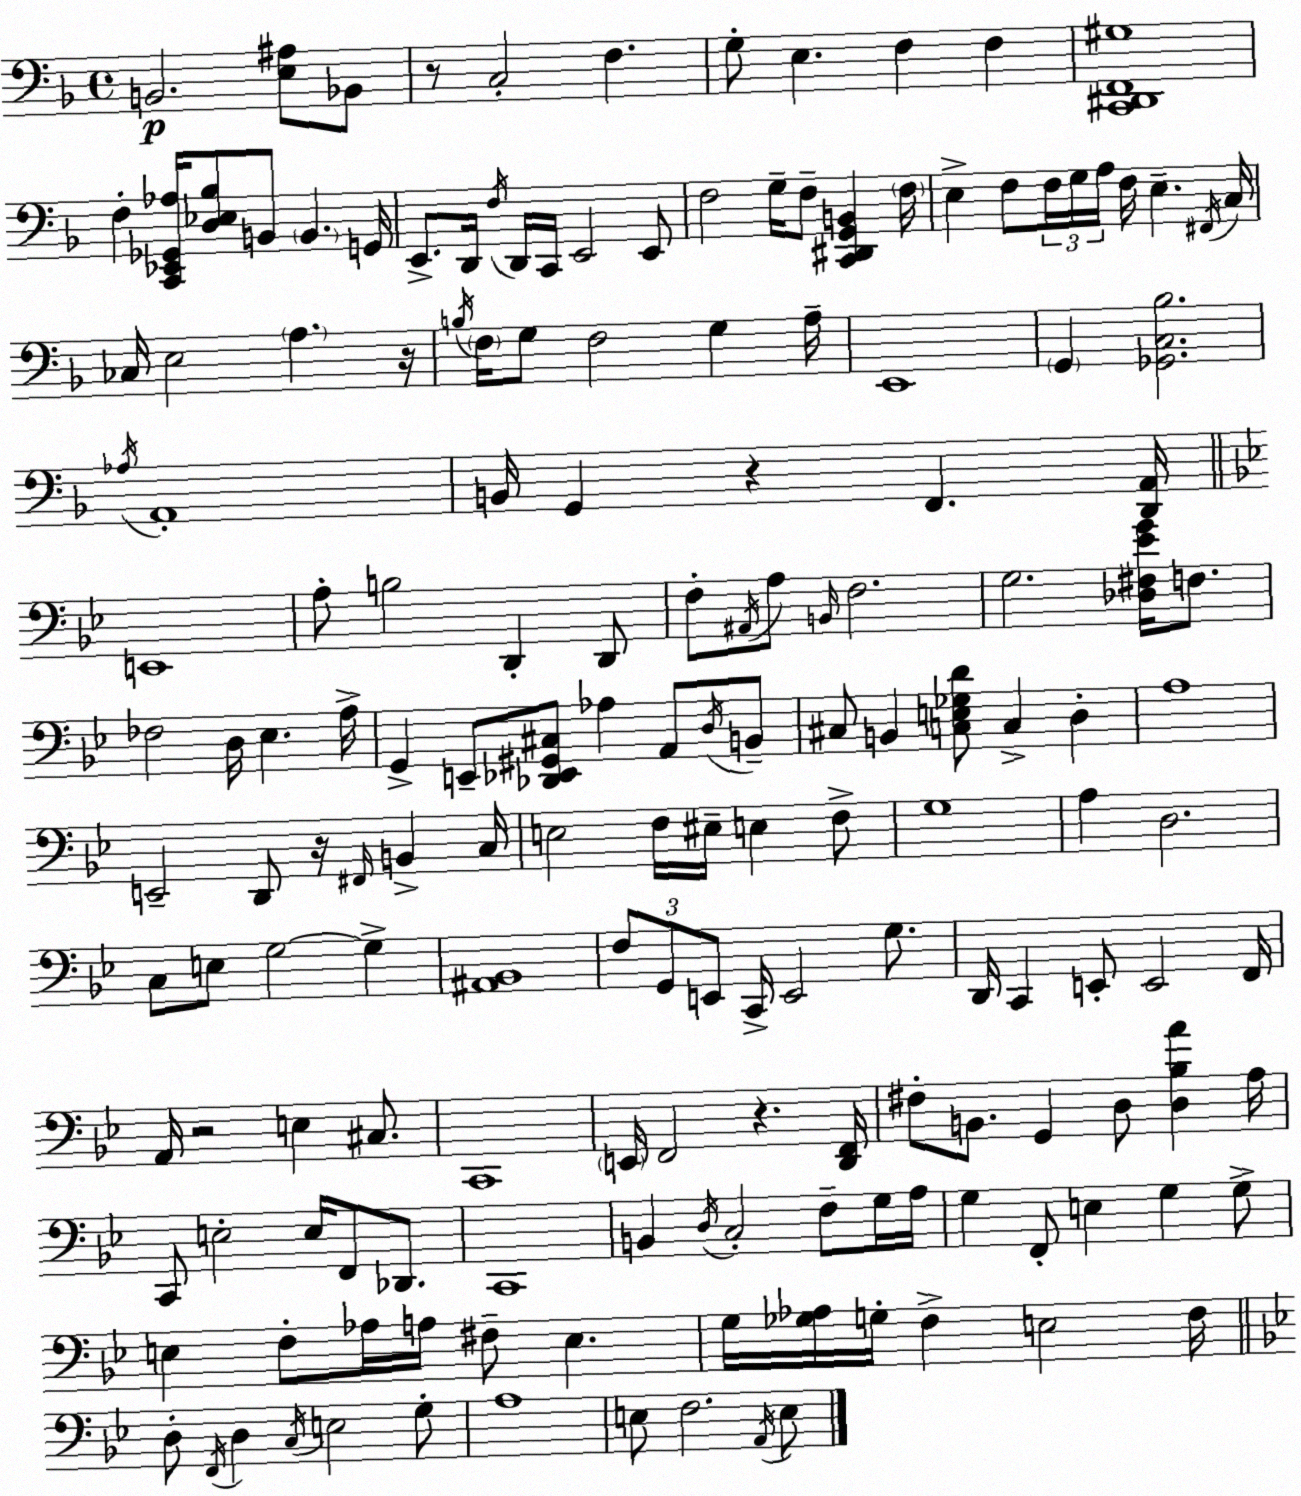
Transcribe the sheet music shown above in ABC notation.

X:1
T:
M:C
L:1/8
K:Dm clef=bass
!p!=B,,6 [E,^A,] _B,, | z .C,4 F,3 | .G, E,3 F,2 F,2 | [C,,^D,,F,,^G,]8 |
.F,2 [C,,_E,,_G,,_A,]/2 [D,_E,B,] =B,, =B,,3 =G,,/2 | !accent!E,,3/2 D,,/2 {/F,/2} D,,/2 C,,/2 E,,4 E,, | F,4 !tenuto!G,/2 !tenuto!F, [C,,^D,,G,,=B,,]2 F,/2 | !accent!E,2 F, (3F,/2 G,/2 A,/2 F,/2 !tenuto!E,3 {/^F,,/2} C,/2 |
_C,/2 E,4 A,3 z/2 | {/=B,/2} F,/2 G, F,4 G,2 !tenuto!A,/2 | E,,8 | G,,2 [_G,,C,B,]6 |
{/_A,/2} .=A,,8 | =B,,/2 G,,2 z2 F,,3 [D,,A,,]/2 ||
K:Bb clef=bass
=E,,8 | .A, =B,4 .D,,2 D,, | .F, {/^A,,/2} =A, {=B,,/2} F,6 | G,6 [_D,^F,EG]/2 =F,3/2 |
_F,4 D,/2 E,3 !accent!A,/2 | !accent!G,,2 !tenuto!=E,, [_D,,_E,,^G,,^C,] _A,2 =A,, {/=D,/2} !tenuto!=B,, | ^C, =B,,2 [=C,=E,_G,D] !accent!=C,2 .D,2 | A,8 |
!tenuto!=E,,4 D,, z/2 {^F,,/2} !accent!=B,,2 C,/2 | =E,4 F,/2 !tenuto!^E,/2 =E,2 !accent!F, | G,8 | A,2 D,6 |
C, =E, G,4- !accent!G,2 | [^A,,B,,]8 | (3F, G,, =E,, !accent!C,,/2 =E,,4 G,3/2 | D,,/2 C,,2 .=E,, =E,,4 F,,/2 |
A,,/2 z4 =E,2 ^C,3/2 | C,,8 | =E,,/2 F,,4 z3 [D,,F,,]/2 | .^F, =B,,3/2 G,,2 D, [D,_B,A]2 A,/2 |
C,, .=E,4 =E,/2 F,, _D,,3/2 | C,,8 | =B,,2 {/D,/2} .C,4 !tenuto!F, G,/2 A,/2 | G,2 .F,, =E,2 G,2 !accent!G, |
=E,2 .F, _A,/2 =A,/2 !tenuto!^F, =E,3 | G,/2 [_G,_A,]/2 .=G,/2 !accent!F,2 =E,4 F,/2 ||
K:Gm clef=bass
.D, {/F,,/2} D,2 {/C,/2} =E,4 .G, | A,8 | =E, F,6 {/A,,/2} =E, |]